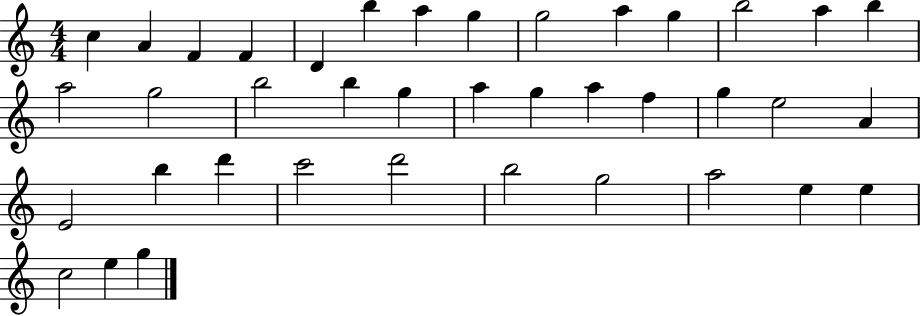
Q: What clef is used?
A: treble